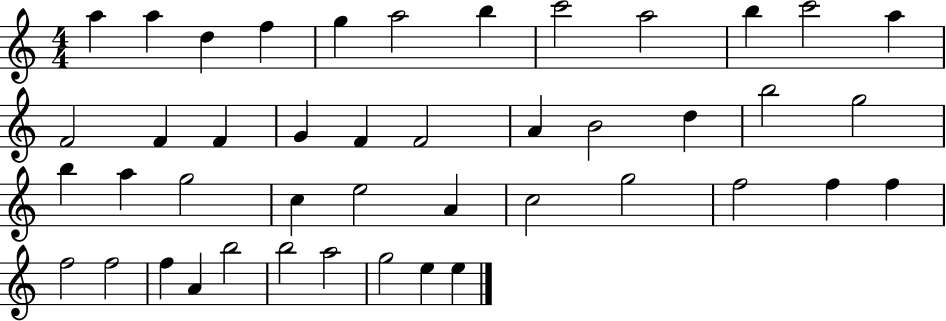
X:1
T:
M:4/4
L:1/8
K:C
a2 a2 d2 f2 | g2 a4 b2 | c'4 a4 | b2 c'4 a2 |
F4 F2 F2 | G2 F2 F4 | A2 B4 d2 | b4 g4 |
b2 a2 g4 | c2 e4 A2 | c4 g4 | f4 f2 f2 |
f4 f4 | f2 A2 b4 | b4 a4 | g4 e2 e2 |]